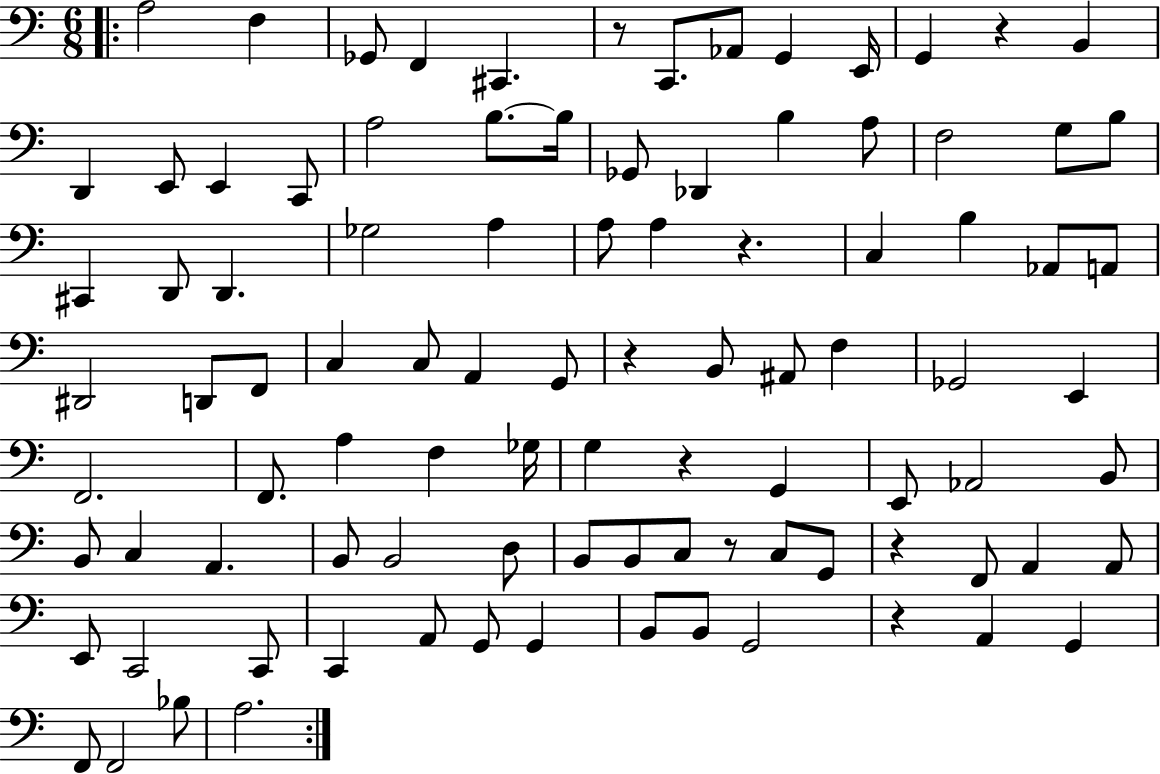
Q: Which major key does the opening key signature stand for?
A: C major